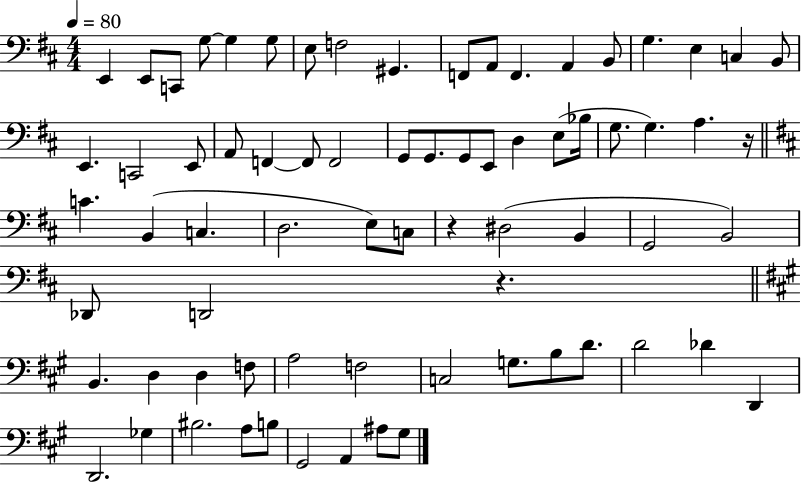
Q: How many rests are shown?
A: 3